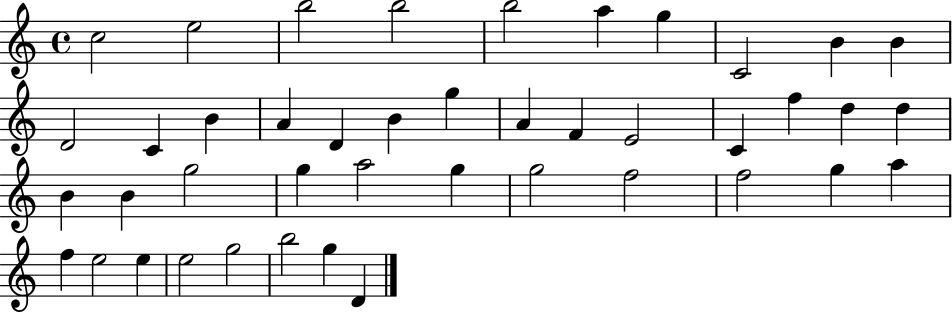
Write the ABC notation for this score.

X:1
T:
M:C
L:1/8
K:C
c4 e4 | b4 b4 | b4 a2 g2 | C4 B2 B2 |
D4 C2 B2 | A2 D2 B2 g2 | A2 F2 E4 | C2 f2 d2 d2 |
B2 B2 g4 | g2 a4 g2 | g4 f4 | f4 g2 a2 |
f2 e4 e2 | e4 g4 | b4 g2 D2 |]